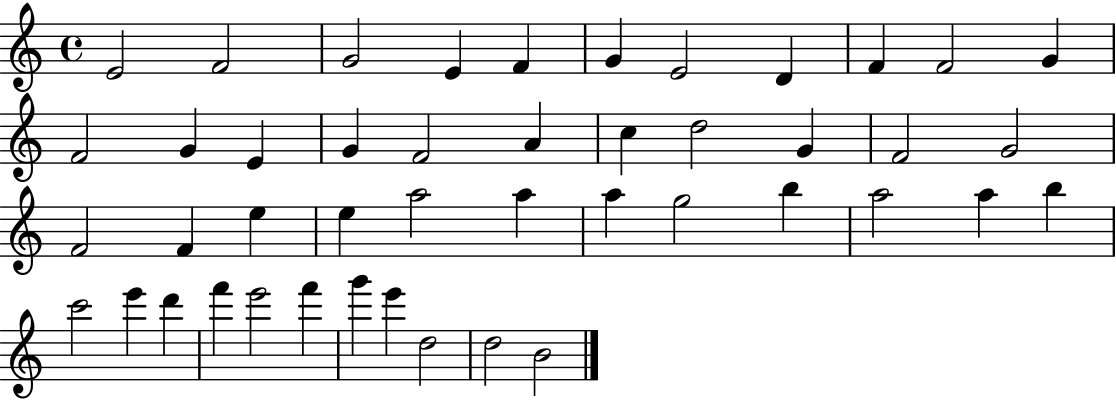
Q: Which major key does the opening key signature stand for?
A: C major